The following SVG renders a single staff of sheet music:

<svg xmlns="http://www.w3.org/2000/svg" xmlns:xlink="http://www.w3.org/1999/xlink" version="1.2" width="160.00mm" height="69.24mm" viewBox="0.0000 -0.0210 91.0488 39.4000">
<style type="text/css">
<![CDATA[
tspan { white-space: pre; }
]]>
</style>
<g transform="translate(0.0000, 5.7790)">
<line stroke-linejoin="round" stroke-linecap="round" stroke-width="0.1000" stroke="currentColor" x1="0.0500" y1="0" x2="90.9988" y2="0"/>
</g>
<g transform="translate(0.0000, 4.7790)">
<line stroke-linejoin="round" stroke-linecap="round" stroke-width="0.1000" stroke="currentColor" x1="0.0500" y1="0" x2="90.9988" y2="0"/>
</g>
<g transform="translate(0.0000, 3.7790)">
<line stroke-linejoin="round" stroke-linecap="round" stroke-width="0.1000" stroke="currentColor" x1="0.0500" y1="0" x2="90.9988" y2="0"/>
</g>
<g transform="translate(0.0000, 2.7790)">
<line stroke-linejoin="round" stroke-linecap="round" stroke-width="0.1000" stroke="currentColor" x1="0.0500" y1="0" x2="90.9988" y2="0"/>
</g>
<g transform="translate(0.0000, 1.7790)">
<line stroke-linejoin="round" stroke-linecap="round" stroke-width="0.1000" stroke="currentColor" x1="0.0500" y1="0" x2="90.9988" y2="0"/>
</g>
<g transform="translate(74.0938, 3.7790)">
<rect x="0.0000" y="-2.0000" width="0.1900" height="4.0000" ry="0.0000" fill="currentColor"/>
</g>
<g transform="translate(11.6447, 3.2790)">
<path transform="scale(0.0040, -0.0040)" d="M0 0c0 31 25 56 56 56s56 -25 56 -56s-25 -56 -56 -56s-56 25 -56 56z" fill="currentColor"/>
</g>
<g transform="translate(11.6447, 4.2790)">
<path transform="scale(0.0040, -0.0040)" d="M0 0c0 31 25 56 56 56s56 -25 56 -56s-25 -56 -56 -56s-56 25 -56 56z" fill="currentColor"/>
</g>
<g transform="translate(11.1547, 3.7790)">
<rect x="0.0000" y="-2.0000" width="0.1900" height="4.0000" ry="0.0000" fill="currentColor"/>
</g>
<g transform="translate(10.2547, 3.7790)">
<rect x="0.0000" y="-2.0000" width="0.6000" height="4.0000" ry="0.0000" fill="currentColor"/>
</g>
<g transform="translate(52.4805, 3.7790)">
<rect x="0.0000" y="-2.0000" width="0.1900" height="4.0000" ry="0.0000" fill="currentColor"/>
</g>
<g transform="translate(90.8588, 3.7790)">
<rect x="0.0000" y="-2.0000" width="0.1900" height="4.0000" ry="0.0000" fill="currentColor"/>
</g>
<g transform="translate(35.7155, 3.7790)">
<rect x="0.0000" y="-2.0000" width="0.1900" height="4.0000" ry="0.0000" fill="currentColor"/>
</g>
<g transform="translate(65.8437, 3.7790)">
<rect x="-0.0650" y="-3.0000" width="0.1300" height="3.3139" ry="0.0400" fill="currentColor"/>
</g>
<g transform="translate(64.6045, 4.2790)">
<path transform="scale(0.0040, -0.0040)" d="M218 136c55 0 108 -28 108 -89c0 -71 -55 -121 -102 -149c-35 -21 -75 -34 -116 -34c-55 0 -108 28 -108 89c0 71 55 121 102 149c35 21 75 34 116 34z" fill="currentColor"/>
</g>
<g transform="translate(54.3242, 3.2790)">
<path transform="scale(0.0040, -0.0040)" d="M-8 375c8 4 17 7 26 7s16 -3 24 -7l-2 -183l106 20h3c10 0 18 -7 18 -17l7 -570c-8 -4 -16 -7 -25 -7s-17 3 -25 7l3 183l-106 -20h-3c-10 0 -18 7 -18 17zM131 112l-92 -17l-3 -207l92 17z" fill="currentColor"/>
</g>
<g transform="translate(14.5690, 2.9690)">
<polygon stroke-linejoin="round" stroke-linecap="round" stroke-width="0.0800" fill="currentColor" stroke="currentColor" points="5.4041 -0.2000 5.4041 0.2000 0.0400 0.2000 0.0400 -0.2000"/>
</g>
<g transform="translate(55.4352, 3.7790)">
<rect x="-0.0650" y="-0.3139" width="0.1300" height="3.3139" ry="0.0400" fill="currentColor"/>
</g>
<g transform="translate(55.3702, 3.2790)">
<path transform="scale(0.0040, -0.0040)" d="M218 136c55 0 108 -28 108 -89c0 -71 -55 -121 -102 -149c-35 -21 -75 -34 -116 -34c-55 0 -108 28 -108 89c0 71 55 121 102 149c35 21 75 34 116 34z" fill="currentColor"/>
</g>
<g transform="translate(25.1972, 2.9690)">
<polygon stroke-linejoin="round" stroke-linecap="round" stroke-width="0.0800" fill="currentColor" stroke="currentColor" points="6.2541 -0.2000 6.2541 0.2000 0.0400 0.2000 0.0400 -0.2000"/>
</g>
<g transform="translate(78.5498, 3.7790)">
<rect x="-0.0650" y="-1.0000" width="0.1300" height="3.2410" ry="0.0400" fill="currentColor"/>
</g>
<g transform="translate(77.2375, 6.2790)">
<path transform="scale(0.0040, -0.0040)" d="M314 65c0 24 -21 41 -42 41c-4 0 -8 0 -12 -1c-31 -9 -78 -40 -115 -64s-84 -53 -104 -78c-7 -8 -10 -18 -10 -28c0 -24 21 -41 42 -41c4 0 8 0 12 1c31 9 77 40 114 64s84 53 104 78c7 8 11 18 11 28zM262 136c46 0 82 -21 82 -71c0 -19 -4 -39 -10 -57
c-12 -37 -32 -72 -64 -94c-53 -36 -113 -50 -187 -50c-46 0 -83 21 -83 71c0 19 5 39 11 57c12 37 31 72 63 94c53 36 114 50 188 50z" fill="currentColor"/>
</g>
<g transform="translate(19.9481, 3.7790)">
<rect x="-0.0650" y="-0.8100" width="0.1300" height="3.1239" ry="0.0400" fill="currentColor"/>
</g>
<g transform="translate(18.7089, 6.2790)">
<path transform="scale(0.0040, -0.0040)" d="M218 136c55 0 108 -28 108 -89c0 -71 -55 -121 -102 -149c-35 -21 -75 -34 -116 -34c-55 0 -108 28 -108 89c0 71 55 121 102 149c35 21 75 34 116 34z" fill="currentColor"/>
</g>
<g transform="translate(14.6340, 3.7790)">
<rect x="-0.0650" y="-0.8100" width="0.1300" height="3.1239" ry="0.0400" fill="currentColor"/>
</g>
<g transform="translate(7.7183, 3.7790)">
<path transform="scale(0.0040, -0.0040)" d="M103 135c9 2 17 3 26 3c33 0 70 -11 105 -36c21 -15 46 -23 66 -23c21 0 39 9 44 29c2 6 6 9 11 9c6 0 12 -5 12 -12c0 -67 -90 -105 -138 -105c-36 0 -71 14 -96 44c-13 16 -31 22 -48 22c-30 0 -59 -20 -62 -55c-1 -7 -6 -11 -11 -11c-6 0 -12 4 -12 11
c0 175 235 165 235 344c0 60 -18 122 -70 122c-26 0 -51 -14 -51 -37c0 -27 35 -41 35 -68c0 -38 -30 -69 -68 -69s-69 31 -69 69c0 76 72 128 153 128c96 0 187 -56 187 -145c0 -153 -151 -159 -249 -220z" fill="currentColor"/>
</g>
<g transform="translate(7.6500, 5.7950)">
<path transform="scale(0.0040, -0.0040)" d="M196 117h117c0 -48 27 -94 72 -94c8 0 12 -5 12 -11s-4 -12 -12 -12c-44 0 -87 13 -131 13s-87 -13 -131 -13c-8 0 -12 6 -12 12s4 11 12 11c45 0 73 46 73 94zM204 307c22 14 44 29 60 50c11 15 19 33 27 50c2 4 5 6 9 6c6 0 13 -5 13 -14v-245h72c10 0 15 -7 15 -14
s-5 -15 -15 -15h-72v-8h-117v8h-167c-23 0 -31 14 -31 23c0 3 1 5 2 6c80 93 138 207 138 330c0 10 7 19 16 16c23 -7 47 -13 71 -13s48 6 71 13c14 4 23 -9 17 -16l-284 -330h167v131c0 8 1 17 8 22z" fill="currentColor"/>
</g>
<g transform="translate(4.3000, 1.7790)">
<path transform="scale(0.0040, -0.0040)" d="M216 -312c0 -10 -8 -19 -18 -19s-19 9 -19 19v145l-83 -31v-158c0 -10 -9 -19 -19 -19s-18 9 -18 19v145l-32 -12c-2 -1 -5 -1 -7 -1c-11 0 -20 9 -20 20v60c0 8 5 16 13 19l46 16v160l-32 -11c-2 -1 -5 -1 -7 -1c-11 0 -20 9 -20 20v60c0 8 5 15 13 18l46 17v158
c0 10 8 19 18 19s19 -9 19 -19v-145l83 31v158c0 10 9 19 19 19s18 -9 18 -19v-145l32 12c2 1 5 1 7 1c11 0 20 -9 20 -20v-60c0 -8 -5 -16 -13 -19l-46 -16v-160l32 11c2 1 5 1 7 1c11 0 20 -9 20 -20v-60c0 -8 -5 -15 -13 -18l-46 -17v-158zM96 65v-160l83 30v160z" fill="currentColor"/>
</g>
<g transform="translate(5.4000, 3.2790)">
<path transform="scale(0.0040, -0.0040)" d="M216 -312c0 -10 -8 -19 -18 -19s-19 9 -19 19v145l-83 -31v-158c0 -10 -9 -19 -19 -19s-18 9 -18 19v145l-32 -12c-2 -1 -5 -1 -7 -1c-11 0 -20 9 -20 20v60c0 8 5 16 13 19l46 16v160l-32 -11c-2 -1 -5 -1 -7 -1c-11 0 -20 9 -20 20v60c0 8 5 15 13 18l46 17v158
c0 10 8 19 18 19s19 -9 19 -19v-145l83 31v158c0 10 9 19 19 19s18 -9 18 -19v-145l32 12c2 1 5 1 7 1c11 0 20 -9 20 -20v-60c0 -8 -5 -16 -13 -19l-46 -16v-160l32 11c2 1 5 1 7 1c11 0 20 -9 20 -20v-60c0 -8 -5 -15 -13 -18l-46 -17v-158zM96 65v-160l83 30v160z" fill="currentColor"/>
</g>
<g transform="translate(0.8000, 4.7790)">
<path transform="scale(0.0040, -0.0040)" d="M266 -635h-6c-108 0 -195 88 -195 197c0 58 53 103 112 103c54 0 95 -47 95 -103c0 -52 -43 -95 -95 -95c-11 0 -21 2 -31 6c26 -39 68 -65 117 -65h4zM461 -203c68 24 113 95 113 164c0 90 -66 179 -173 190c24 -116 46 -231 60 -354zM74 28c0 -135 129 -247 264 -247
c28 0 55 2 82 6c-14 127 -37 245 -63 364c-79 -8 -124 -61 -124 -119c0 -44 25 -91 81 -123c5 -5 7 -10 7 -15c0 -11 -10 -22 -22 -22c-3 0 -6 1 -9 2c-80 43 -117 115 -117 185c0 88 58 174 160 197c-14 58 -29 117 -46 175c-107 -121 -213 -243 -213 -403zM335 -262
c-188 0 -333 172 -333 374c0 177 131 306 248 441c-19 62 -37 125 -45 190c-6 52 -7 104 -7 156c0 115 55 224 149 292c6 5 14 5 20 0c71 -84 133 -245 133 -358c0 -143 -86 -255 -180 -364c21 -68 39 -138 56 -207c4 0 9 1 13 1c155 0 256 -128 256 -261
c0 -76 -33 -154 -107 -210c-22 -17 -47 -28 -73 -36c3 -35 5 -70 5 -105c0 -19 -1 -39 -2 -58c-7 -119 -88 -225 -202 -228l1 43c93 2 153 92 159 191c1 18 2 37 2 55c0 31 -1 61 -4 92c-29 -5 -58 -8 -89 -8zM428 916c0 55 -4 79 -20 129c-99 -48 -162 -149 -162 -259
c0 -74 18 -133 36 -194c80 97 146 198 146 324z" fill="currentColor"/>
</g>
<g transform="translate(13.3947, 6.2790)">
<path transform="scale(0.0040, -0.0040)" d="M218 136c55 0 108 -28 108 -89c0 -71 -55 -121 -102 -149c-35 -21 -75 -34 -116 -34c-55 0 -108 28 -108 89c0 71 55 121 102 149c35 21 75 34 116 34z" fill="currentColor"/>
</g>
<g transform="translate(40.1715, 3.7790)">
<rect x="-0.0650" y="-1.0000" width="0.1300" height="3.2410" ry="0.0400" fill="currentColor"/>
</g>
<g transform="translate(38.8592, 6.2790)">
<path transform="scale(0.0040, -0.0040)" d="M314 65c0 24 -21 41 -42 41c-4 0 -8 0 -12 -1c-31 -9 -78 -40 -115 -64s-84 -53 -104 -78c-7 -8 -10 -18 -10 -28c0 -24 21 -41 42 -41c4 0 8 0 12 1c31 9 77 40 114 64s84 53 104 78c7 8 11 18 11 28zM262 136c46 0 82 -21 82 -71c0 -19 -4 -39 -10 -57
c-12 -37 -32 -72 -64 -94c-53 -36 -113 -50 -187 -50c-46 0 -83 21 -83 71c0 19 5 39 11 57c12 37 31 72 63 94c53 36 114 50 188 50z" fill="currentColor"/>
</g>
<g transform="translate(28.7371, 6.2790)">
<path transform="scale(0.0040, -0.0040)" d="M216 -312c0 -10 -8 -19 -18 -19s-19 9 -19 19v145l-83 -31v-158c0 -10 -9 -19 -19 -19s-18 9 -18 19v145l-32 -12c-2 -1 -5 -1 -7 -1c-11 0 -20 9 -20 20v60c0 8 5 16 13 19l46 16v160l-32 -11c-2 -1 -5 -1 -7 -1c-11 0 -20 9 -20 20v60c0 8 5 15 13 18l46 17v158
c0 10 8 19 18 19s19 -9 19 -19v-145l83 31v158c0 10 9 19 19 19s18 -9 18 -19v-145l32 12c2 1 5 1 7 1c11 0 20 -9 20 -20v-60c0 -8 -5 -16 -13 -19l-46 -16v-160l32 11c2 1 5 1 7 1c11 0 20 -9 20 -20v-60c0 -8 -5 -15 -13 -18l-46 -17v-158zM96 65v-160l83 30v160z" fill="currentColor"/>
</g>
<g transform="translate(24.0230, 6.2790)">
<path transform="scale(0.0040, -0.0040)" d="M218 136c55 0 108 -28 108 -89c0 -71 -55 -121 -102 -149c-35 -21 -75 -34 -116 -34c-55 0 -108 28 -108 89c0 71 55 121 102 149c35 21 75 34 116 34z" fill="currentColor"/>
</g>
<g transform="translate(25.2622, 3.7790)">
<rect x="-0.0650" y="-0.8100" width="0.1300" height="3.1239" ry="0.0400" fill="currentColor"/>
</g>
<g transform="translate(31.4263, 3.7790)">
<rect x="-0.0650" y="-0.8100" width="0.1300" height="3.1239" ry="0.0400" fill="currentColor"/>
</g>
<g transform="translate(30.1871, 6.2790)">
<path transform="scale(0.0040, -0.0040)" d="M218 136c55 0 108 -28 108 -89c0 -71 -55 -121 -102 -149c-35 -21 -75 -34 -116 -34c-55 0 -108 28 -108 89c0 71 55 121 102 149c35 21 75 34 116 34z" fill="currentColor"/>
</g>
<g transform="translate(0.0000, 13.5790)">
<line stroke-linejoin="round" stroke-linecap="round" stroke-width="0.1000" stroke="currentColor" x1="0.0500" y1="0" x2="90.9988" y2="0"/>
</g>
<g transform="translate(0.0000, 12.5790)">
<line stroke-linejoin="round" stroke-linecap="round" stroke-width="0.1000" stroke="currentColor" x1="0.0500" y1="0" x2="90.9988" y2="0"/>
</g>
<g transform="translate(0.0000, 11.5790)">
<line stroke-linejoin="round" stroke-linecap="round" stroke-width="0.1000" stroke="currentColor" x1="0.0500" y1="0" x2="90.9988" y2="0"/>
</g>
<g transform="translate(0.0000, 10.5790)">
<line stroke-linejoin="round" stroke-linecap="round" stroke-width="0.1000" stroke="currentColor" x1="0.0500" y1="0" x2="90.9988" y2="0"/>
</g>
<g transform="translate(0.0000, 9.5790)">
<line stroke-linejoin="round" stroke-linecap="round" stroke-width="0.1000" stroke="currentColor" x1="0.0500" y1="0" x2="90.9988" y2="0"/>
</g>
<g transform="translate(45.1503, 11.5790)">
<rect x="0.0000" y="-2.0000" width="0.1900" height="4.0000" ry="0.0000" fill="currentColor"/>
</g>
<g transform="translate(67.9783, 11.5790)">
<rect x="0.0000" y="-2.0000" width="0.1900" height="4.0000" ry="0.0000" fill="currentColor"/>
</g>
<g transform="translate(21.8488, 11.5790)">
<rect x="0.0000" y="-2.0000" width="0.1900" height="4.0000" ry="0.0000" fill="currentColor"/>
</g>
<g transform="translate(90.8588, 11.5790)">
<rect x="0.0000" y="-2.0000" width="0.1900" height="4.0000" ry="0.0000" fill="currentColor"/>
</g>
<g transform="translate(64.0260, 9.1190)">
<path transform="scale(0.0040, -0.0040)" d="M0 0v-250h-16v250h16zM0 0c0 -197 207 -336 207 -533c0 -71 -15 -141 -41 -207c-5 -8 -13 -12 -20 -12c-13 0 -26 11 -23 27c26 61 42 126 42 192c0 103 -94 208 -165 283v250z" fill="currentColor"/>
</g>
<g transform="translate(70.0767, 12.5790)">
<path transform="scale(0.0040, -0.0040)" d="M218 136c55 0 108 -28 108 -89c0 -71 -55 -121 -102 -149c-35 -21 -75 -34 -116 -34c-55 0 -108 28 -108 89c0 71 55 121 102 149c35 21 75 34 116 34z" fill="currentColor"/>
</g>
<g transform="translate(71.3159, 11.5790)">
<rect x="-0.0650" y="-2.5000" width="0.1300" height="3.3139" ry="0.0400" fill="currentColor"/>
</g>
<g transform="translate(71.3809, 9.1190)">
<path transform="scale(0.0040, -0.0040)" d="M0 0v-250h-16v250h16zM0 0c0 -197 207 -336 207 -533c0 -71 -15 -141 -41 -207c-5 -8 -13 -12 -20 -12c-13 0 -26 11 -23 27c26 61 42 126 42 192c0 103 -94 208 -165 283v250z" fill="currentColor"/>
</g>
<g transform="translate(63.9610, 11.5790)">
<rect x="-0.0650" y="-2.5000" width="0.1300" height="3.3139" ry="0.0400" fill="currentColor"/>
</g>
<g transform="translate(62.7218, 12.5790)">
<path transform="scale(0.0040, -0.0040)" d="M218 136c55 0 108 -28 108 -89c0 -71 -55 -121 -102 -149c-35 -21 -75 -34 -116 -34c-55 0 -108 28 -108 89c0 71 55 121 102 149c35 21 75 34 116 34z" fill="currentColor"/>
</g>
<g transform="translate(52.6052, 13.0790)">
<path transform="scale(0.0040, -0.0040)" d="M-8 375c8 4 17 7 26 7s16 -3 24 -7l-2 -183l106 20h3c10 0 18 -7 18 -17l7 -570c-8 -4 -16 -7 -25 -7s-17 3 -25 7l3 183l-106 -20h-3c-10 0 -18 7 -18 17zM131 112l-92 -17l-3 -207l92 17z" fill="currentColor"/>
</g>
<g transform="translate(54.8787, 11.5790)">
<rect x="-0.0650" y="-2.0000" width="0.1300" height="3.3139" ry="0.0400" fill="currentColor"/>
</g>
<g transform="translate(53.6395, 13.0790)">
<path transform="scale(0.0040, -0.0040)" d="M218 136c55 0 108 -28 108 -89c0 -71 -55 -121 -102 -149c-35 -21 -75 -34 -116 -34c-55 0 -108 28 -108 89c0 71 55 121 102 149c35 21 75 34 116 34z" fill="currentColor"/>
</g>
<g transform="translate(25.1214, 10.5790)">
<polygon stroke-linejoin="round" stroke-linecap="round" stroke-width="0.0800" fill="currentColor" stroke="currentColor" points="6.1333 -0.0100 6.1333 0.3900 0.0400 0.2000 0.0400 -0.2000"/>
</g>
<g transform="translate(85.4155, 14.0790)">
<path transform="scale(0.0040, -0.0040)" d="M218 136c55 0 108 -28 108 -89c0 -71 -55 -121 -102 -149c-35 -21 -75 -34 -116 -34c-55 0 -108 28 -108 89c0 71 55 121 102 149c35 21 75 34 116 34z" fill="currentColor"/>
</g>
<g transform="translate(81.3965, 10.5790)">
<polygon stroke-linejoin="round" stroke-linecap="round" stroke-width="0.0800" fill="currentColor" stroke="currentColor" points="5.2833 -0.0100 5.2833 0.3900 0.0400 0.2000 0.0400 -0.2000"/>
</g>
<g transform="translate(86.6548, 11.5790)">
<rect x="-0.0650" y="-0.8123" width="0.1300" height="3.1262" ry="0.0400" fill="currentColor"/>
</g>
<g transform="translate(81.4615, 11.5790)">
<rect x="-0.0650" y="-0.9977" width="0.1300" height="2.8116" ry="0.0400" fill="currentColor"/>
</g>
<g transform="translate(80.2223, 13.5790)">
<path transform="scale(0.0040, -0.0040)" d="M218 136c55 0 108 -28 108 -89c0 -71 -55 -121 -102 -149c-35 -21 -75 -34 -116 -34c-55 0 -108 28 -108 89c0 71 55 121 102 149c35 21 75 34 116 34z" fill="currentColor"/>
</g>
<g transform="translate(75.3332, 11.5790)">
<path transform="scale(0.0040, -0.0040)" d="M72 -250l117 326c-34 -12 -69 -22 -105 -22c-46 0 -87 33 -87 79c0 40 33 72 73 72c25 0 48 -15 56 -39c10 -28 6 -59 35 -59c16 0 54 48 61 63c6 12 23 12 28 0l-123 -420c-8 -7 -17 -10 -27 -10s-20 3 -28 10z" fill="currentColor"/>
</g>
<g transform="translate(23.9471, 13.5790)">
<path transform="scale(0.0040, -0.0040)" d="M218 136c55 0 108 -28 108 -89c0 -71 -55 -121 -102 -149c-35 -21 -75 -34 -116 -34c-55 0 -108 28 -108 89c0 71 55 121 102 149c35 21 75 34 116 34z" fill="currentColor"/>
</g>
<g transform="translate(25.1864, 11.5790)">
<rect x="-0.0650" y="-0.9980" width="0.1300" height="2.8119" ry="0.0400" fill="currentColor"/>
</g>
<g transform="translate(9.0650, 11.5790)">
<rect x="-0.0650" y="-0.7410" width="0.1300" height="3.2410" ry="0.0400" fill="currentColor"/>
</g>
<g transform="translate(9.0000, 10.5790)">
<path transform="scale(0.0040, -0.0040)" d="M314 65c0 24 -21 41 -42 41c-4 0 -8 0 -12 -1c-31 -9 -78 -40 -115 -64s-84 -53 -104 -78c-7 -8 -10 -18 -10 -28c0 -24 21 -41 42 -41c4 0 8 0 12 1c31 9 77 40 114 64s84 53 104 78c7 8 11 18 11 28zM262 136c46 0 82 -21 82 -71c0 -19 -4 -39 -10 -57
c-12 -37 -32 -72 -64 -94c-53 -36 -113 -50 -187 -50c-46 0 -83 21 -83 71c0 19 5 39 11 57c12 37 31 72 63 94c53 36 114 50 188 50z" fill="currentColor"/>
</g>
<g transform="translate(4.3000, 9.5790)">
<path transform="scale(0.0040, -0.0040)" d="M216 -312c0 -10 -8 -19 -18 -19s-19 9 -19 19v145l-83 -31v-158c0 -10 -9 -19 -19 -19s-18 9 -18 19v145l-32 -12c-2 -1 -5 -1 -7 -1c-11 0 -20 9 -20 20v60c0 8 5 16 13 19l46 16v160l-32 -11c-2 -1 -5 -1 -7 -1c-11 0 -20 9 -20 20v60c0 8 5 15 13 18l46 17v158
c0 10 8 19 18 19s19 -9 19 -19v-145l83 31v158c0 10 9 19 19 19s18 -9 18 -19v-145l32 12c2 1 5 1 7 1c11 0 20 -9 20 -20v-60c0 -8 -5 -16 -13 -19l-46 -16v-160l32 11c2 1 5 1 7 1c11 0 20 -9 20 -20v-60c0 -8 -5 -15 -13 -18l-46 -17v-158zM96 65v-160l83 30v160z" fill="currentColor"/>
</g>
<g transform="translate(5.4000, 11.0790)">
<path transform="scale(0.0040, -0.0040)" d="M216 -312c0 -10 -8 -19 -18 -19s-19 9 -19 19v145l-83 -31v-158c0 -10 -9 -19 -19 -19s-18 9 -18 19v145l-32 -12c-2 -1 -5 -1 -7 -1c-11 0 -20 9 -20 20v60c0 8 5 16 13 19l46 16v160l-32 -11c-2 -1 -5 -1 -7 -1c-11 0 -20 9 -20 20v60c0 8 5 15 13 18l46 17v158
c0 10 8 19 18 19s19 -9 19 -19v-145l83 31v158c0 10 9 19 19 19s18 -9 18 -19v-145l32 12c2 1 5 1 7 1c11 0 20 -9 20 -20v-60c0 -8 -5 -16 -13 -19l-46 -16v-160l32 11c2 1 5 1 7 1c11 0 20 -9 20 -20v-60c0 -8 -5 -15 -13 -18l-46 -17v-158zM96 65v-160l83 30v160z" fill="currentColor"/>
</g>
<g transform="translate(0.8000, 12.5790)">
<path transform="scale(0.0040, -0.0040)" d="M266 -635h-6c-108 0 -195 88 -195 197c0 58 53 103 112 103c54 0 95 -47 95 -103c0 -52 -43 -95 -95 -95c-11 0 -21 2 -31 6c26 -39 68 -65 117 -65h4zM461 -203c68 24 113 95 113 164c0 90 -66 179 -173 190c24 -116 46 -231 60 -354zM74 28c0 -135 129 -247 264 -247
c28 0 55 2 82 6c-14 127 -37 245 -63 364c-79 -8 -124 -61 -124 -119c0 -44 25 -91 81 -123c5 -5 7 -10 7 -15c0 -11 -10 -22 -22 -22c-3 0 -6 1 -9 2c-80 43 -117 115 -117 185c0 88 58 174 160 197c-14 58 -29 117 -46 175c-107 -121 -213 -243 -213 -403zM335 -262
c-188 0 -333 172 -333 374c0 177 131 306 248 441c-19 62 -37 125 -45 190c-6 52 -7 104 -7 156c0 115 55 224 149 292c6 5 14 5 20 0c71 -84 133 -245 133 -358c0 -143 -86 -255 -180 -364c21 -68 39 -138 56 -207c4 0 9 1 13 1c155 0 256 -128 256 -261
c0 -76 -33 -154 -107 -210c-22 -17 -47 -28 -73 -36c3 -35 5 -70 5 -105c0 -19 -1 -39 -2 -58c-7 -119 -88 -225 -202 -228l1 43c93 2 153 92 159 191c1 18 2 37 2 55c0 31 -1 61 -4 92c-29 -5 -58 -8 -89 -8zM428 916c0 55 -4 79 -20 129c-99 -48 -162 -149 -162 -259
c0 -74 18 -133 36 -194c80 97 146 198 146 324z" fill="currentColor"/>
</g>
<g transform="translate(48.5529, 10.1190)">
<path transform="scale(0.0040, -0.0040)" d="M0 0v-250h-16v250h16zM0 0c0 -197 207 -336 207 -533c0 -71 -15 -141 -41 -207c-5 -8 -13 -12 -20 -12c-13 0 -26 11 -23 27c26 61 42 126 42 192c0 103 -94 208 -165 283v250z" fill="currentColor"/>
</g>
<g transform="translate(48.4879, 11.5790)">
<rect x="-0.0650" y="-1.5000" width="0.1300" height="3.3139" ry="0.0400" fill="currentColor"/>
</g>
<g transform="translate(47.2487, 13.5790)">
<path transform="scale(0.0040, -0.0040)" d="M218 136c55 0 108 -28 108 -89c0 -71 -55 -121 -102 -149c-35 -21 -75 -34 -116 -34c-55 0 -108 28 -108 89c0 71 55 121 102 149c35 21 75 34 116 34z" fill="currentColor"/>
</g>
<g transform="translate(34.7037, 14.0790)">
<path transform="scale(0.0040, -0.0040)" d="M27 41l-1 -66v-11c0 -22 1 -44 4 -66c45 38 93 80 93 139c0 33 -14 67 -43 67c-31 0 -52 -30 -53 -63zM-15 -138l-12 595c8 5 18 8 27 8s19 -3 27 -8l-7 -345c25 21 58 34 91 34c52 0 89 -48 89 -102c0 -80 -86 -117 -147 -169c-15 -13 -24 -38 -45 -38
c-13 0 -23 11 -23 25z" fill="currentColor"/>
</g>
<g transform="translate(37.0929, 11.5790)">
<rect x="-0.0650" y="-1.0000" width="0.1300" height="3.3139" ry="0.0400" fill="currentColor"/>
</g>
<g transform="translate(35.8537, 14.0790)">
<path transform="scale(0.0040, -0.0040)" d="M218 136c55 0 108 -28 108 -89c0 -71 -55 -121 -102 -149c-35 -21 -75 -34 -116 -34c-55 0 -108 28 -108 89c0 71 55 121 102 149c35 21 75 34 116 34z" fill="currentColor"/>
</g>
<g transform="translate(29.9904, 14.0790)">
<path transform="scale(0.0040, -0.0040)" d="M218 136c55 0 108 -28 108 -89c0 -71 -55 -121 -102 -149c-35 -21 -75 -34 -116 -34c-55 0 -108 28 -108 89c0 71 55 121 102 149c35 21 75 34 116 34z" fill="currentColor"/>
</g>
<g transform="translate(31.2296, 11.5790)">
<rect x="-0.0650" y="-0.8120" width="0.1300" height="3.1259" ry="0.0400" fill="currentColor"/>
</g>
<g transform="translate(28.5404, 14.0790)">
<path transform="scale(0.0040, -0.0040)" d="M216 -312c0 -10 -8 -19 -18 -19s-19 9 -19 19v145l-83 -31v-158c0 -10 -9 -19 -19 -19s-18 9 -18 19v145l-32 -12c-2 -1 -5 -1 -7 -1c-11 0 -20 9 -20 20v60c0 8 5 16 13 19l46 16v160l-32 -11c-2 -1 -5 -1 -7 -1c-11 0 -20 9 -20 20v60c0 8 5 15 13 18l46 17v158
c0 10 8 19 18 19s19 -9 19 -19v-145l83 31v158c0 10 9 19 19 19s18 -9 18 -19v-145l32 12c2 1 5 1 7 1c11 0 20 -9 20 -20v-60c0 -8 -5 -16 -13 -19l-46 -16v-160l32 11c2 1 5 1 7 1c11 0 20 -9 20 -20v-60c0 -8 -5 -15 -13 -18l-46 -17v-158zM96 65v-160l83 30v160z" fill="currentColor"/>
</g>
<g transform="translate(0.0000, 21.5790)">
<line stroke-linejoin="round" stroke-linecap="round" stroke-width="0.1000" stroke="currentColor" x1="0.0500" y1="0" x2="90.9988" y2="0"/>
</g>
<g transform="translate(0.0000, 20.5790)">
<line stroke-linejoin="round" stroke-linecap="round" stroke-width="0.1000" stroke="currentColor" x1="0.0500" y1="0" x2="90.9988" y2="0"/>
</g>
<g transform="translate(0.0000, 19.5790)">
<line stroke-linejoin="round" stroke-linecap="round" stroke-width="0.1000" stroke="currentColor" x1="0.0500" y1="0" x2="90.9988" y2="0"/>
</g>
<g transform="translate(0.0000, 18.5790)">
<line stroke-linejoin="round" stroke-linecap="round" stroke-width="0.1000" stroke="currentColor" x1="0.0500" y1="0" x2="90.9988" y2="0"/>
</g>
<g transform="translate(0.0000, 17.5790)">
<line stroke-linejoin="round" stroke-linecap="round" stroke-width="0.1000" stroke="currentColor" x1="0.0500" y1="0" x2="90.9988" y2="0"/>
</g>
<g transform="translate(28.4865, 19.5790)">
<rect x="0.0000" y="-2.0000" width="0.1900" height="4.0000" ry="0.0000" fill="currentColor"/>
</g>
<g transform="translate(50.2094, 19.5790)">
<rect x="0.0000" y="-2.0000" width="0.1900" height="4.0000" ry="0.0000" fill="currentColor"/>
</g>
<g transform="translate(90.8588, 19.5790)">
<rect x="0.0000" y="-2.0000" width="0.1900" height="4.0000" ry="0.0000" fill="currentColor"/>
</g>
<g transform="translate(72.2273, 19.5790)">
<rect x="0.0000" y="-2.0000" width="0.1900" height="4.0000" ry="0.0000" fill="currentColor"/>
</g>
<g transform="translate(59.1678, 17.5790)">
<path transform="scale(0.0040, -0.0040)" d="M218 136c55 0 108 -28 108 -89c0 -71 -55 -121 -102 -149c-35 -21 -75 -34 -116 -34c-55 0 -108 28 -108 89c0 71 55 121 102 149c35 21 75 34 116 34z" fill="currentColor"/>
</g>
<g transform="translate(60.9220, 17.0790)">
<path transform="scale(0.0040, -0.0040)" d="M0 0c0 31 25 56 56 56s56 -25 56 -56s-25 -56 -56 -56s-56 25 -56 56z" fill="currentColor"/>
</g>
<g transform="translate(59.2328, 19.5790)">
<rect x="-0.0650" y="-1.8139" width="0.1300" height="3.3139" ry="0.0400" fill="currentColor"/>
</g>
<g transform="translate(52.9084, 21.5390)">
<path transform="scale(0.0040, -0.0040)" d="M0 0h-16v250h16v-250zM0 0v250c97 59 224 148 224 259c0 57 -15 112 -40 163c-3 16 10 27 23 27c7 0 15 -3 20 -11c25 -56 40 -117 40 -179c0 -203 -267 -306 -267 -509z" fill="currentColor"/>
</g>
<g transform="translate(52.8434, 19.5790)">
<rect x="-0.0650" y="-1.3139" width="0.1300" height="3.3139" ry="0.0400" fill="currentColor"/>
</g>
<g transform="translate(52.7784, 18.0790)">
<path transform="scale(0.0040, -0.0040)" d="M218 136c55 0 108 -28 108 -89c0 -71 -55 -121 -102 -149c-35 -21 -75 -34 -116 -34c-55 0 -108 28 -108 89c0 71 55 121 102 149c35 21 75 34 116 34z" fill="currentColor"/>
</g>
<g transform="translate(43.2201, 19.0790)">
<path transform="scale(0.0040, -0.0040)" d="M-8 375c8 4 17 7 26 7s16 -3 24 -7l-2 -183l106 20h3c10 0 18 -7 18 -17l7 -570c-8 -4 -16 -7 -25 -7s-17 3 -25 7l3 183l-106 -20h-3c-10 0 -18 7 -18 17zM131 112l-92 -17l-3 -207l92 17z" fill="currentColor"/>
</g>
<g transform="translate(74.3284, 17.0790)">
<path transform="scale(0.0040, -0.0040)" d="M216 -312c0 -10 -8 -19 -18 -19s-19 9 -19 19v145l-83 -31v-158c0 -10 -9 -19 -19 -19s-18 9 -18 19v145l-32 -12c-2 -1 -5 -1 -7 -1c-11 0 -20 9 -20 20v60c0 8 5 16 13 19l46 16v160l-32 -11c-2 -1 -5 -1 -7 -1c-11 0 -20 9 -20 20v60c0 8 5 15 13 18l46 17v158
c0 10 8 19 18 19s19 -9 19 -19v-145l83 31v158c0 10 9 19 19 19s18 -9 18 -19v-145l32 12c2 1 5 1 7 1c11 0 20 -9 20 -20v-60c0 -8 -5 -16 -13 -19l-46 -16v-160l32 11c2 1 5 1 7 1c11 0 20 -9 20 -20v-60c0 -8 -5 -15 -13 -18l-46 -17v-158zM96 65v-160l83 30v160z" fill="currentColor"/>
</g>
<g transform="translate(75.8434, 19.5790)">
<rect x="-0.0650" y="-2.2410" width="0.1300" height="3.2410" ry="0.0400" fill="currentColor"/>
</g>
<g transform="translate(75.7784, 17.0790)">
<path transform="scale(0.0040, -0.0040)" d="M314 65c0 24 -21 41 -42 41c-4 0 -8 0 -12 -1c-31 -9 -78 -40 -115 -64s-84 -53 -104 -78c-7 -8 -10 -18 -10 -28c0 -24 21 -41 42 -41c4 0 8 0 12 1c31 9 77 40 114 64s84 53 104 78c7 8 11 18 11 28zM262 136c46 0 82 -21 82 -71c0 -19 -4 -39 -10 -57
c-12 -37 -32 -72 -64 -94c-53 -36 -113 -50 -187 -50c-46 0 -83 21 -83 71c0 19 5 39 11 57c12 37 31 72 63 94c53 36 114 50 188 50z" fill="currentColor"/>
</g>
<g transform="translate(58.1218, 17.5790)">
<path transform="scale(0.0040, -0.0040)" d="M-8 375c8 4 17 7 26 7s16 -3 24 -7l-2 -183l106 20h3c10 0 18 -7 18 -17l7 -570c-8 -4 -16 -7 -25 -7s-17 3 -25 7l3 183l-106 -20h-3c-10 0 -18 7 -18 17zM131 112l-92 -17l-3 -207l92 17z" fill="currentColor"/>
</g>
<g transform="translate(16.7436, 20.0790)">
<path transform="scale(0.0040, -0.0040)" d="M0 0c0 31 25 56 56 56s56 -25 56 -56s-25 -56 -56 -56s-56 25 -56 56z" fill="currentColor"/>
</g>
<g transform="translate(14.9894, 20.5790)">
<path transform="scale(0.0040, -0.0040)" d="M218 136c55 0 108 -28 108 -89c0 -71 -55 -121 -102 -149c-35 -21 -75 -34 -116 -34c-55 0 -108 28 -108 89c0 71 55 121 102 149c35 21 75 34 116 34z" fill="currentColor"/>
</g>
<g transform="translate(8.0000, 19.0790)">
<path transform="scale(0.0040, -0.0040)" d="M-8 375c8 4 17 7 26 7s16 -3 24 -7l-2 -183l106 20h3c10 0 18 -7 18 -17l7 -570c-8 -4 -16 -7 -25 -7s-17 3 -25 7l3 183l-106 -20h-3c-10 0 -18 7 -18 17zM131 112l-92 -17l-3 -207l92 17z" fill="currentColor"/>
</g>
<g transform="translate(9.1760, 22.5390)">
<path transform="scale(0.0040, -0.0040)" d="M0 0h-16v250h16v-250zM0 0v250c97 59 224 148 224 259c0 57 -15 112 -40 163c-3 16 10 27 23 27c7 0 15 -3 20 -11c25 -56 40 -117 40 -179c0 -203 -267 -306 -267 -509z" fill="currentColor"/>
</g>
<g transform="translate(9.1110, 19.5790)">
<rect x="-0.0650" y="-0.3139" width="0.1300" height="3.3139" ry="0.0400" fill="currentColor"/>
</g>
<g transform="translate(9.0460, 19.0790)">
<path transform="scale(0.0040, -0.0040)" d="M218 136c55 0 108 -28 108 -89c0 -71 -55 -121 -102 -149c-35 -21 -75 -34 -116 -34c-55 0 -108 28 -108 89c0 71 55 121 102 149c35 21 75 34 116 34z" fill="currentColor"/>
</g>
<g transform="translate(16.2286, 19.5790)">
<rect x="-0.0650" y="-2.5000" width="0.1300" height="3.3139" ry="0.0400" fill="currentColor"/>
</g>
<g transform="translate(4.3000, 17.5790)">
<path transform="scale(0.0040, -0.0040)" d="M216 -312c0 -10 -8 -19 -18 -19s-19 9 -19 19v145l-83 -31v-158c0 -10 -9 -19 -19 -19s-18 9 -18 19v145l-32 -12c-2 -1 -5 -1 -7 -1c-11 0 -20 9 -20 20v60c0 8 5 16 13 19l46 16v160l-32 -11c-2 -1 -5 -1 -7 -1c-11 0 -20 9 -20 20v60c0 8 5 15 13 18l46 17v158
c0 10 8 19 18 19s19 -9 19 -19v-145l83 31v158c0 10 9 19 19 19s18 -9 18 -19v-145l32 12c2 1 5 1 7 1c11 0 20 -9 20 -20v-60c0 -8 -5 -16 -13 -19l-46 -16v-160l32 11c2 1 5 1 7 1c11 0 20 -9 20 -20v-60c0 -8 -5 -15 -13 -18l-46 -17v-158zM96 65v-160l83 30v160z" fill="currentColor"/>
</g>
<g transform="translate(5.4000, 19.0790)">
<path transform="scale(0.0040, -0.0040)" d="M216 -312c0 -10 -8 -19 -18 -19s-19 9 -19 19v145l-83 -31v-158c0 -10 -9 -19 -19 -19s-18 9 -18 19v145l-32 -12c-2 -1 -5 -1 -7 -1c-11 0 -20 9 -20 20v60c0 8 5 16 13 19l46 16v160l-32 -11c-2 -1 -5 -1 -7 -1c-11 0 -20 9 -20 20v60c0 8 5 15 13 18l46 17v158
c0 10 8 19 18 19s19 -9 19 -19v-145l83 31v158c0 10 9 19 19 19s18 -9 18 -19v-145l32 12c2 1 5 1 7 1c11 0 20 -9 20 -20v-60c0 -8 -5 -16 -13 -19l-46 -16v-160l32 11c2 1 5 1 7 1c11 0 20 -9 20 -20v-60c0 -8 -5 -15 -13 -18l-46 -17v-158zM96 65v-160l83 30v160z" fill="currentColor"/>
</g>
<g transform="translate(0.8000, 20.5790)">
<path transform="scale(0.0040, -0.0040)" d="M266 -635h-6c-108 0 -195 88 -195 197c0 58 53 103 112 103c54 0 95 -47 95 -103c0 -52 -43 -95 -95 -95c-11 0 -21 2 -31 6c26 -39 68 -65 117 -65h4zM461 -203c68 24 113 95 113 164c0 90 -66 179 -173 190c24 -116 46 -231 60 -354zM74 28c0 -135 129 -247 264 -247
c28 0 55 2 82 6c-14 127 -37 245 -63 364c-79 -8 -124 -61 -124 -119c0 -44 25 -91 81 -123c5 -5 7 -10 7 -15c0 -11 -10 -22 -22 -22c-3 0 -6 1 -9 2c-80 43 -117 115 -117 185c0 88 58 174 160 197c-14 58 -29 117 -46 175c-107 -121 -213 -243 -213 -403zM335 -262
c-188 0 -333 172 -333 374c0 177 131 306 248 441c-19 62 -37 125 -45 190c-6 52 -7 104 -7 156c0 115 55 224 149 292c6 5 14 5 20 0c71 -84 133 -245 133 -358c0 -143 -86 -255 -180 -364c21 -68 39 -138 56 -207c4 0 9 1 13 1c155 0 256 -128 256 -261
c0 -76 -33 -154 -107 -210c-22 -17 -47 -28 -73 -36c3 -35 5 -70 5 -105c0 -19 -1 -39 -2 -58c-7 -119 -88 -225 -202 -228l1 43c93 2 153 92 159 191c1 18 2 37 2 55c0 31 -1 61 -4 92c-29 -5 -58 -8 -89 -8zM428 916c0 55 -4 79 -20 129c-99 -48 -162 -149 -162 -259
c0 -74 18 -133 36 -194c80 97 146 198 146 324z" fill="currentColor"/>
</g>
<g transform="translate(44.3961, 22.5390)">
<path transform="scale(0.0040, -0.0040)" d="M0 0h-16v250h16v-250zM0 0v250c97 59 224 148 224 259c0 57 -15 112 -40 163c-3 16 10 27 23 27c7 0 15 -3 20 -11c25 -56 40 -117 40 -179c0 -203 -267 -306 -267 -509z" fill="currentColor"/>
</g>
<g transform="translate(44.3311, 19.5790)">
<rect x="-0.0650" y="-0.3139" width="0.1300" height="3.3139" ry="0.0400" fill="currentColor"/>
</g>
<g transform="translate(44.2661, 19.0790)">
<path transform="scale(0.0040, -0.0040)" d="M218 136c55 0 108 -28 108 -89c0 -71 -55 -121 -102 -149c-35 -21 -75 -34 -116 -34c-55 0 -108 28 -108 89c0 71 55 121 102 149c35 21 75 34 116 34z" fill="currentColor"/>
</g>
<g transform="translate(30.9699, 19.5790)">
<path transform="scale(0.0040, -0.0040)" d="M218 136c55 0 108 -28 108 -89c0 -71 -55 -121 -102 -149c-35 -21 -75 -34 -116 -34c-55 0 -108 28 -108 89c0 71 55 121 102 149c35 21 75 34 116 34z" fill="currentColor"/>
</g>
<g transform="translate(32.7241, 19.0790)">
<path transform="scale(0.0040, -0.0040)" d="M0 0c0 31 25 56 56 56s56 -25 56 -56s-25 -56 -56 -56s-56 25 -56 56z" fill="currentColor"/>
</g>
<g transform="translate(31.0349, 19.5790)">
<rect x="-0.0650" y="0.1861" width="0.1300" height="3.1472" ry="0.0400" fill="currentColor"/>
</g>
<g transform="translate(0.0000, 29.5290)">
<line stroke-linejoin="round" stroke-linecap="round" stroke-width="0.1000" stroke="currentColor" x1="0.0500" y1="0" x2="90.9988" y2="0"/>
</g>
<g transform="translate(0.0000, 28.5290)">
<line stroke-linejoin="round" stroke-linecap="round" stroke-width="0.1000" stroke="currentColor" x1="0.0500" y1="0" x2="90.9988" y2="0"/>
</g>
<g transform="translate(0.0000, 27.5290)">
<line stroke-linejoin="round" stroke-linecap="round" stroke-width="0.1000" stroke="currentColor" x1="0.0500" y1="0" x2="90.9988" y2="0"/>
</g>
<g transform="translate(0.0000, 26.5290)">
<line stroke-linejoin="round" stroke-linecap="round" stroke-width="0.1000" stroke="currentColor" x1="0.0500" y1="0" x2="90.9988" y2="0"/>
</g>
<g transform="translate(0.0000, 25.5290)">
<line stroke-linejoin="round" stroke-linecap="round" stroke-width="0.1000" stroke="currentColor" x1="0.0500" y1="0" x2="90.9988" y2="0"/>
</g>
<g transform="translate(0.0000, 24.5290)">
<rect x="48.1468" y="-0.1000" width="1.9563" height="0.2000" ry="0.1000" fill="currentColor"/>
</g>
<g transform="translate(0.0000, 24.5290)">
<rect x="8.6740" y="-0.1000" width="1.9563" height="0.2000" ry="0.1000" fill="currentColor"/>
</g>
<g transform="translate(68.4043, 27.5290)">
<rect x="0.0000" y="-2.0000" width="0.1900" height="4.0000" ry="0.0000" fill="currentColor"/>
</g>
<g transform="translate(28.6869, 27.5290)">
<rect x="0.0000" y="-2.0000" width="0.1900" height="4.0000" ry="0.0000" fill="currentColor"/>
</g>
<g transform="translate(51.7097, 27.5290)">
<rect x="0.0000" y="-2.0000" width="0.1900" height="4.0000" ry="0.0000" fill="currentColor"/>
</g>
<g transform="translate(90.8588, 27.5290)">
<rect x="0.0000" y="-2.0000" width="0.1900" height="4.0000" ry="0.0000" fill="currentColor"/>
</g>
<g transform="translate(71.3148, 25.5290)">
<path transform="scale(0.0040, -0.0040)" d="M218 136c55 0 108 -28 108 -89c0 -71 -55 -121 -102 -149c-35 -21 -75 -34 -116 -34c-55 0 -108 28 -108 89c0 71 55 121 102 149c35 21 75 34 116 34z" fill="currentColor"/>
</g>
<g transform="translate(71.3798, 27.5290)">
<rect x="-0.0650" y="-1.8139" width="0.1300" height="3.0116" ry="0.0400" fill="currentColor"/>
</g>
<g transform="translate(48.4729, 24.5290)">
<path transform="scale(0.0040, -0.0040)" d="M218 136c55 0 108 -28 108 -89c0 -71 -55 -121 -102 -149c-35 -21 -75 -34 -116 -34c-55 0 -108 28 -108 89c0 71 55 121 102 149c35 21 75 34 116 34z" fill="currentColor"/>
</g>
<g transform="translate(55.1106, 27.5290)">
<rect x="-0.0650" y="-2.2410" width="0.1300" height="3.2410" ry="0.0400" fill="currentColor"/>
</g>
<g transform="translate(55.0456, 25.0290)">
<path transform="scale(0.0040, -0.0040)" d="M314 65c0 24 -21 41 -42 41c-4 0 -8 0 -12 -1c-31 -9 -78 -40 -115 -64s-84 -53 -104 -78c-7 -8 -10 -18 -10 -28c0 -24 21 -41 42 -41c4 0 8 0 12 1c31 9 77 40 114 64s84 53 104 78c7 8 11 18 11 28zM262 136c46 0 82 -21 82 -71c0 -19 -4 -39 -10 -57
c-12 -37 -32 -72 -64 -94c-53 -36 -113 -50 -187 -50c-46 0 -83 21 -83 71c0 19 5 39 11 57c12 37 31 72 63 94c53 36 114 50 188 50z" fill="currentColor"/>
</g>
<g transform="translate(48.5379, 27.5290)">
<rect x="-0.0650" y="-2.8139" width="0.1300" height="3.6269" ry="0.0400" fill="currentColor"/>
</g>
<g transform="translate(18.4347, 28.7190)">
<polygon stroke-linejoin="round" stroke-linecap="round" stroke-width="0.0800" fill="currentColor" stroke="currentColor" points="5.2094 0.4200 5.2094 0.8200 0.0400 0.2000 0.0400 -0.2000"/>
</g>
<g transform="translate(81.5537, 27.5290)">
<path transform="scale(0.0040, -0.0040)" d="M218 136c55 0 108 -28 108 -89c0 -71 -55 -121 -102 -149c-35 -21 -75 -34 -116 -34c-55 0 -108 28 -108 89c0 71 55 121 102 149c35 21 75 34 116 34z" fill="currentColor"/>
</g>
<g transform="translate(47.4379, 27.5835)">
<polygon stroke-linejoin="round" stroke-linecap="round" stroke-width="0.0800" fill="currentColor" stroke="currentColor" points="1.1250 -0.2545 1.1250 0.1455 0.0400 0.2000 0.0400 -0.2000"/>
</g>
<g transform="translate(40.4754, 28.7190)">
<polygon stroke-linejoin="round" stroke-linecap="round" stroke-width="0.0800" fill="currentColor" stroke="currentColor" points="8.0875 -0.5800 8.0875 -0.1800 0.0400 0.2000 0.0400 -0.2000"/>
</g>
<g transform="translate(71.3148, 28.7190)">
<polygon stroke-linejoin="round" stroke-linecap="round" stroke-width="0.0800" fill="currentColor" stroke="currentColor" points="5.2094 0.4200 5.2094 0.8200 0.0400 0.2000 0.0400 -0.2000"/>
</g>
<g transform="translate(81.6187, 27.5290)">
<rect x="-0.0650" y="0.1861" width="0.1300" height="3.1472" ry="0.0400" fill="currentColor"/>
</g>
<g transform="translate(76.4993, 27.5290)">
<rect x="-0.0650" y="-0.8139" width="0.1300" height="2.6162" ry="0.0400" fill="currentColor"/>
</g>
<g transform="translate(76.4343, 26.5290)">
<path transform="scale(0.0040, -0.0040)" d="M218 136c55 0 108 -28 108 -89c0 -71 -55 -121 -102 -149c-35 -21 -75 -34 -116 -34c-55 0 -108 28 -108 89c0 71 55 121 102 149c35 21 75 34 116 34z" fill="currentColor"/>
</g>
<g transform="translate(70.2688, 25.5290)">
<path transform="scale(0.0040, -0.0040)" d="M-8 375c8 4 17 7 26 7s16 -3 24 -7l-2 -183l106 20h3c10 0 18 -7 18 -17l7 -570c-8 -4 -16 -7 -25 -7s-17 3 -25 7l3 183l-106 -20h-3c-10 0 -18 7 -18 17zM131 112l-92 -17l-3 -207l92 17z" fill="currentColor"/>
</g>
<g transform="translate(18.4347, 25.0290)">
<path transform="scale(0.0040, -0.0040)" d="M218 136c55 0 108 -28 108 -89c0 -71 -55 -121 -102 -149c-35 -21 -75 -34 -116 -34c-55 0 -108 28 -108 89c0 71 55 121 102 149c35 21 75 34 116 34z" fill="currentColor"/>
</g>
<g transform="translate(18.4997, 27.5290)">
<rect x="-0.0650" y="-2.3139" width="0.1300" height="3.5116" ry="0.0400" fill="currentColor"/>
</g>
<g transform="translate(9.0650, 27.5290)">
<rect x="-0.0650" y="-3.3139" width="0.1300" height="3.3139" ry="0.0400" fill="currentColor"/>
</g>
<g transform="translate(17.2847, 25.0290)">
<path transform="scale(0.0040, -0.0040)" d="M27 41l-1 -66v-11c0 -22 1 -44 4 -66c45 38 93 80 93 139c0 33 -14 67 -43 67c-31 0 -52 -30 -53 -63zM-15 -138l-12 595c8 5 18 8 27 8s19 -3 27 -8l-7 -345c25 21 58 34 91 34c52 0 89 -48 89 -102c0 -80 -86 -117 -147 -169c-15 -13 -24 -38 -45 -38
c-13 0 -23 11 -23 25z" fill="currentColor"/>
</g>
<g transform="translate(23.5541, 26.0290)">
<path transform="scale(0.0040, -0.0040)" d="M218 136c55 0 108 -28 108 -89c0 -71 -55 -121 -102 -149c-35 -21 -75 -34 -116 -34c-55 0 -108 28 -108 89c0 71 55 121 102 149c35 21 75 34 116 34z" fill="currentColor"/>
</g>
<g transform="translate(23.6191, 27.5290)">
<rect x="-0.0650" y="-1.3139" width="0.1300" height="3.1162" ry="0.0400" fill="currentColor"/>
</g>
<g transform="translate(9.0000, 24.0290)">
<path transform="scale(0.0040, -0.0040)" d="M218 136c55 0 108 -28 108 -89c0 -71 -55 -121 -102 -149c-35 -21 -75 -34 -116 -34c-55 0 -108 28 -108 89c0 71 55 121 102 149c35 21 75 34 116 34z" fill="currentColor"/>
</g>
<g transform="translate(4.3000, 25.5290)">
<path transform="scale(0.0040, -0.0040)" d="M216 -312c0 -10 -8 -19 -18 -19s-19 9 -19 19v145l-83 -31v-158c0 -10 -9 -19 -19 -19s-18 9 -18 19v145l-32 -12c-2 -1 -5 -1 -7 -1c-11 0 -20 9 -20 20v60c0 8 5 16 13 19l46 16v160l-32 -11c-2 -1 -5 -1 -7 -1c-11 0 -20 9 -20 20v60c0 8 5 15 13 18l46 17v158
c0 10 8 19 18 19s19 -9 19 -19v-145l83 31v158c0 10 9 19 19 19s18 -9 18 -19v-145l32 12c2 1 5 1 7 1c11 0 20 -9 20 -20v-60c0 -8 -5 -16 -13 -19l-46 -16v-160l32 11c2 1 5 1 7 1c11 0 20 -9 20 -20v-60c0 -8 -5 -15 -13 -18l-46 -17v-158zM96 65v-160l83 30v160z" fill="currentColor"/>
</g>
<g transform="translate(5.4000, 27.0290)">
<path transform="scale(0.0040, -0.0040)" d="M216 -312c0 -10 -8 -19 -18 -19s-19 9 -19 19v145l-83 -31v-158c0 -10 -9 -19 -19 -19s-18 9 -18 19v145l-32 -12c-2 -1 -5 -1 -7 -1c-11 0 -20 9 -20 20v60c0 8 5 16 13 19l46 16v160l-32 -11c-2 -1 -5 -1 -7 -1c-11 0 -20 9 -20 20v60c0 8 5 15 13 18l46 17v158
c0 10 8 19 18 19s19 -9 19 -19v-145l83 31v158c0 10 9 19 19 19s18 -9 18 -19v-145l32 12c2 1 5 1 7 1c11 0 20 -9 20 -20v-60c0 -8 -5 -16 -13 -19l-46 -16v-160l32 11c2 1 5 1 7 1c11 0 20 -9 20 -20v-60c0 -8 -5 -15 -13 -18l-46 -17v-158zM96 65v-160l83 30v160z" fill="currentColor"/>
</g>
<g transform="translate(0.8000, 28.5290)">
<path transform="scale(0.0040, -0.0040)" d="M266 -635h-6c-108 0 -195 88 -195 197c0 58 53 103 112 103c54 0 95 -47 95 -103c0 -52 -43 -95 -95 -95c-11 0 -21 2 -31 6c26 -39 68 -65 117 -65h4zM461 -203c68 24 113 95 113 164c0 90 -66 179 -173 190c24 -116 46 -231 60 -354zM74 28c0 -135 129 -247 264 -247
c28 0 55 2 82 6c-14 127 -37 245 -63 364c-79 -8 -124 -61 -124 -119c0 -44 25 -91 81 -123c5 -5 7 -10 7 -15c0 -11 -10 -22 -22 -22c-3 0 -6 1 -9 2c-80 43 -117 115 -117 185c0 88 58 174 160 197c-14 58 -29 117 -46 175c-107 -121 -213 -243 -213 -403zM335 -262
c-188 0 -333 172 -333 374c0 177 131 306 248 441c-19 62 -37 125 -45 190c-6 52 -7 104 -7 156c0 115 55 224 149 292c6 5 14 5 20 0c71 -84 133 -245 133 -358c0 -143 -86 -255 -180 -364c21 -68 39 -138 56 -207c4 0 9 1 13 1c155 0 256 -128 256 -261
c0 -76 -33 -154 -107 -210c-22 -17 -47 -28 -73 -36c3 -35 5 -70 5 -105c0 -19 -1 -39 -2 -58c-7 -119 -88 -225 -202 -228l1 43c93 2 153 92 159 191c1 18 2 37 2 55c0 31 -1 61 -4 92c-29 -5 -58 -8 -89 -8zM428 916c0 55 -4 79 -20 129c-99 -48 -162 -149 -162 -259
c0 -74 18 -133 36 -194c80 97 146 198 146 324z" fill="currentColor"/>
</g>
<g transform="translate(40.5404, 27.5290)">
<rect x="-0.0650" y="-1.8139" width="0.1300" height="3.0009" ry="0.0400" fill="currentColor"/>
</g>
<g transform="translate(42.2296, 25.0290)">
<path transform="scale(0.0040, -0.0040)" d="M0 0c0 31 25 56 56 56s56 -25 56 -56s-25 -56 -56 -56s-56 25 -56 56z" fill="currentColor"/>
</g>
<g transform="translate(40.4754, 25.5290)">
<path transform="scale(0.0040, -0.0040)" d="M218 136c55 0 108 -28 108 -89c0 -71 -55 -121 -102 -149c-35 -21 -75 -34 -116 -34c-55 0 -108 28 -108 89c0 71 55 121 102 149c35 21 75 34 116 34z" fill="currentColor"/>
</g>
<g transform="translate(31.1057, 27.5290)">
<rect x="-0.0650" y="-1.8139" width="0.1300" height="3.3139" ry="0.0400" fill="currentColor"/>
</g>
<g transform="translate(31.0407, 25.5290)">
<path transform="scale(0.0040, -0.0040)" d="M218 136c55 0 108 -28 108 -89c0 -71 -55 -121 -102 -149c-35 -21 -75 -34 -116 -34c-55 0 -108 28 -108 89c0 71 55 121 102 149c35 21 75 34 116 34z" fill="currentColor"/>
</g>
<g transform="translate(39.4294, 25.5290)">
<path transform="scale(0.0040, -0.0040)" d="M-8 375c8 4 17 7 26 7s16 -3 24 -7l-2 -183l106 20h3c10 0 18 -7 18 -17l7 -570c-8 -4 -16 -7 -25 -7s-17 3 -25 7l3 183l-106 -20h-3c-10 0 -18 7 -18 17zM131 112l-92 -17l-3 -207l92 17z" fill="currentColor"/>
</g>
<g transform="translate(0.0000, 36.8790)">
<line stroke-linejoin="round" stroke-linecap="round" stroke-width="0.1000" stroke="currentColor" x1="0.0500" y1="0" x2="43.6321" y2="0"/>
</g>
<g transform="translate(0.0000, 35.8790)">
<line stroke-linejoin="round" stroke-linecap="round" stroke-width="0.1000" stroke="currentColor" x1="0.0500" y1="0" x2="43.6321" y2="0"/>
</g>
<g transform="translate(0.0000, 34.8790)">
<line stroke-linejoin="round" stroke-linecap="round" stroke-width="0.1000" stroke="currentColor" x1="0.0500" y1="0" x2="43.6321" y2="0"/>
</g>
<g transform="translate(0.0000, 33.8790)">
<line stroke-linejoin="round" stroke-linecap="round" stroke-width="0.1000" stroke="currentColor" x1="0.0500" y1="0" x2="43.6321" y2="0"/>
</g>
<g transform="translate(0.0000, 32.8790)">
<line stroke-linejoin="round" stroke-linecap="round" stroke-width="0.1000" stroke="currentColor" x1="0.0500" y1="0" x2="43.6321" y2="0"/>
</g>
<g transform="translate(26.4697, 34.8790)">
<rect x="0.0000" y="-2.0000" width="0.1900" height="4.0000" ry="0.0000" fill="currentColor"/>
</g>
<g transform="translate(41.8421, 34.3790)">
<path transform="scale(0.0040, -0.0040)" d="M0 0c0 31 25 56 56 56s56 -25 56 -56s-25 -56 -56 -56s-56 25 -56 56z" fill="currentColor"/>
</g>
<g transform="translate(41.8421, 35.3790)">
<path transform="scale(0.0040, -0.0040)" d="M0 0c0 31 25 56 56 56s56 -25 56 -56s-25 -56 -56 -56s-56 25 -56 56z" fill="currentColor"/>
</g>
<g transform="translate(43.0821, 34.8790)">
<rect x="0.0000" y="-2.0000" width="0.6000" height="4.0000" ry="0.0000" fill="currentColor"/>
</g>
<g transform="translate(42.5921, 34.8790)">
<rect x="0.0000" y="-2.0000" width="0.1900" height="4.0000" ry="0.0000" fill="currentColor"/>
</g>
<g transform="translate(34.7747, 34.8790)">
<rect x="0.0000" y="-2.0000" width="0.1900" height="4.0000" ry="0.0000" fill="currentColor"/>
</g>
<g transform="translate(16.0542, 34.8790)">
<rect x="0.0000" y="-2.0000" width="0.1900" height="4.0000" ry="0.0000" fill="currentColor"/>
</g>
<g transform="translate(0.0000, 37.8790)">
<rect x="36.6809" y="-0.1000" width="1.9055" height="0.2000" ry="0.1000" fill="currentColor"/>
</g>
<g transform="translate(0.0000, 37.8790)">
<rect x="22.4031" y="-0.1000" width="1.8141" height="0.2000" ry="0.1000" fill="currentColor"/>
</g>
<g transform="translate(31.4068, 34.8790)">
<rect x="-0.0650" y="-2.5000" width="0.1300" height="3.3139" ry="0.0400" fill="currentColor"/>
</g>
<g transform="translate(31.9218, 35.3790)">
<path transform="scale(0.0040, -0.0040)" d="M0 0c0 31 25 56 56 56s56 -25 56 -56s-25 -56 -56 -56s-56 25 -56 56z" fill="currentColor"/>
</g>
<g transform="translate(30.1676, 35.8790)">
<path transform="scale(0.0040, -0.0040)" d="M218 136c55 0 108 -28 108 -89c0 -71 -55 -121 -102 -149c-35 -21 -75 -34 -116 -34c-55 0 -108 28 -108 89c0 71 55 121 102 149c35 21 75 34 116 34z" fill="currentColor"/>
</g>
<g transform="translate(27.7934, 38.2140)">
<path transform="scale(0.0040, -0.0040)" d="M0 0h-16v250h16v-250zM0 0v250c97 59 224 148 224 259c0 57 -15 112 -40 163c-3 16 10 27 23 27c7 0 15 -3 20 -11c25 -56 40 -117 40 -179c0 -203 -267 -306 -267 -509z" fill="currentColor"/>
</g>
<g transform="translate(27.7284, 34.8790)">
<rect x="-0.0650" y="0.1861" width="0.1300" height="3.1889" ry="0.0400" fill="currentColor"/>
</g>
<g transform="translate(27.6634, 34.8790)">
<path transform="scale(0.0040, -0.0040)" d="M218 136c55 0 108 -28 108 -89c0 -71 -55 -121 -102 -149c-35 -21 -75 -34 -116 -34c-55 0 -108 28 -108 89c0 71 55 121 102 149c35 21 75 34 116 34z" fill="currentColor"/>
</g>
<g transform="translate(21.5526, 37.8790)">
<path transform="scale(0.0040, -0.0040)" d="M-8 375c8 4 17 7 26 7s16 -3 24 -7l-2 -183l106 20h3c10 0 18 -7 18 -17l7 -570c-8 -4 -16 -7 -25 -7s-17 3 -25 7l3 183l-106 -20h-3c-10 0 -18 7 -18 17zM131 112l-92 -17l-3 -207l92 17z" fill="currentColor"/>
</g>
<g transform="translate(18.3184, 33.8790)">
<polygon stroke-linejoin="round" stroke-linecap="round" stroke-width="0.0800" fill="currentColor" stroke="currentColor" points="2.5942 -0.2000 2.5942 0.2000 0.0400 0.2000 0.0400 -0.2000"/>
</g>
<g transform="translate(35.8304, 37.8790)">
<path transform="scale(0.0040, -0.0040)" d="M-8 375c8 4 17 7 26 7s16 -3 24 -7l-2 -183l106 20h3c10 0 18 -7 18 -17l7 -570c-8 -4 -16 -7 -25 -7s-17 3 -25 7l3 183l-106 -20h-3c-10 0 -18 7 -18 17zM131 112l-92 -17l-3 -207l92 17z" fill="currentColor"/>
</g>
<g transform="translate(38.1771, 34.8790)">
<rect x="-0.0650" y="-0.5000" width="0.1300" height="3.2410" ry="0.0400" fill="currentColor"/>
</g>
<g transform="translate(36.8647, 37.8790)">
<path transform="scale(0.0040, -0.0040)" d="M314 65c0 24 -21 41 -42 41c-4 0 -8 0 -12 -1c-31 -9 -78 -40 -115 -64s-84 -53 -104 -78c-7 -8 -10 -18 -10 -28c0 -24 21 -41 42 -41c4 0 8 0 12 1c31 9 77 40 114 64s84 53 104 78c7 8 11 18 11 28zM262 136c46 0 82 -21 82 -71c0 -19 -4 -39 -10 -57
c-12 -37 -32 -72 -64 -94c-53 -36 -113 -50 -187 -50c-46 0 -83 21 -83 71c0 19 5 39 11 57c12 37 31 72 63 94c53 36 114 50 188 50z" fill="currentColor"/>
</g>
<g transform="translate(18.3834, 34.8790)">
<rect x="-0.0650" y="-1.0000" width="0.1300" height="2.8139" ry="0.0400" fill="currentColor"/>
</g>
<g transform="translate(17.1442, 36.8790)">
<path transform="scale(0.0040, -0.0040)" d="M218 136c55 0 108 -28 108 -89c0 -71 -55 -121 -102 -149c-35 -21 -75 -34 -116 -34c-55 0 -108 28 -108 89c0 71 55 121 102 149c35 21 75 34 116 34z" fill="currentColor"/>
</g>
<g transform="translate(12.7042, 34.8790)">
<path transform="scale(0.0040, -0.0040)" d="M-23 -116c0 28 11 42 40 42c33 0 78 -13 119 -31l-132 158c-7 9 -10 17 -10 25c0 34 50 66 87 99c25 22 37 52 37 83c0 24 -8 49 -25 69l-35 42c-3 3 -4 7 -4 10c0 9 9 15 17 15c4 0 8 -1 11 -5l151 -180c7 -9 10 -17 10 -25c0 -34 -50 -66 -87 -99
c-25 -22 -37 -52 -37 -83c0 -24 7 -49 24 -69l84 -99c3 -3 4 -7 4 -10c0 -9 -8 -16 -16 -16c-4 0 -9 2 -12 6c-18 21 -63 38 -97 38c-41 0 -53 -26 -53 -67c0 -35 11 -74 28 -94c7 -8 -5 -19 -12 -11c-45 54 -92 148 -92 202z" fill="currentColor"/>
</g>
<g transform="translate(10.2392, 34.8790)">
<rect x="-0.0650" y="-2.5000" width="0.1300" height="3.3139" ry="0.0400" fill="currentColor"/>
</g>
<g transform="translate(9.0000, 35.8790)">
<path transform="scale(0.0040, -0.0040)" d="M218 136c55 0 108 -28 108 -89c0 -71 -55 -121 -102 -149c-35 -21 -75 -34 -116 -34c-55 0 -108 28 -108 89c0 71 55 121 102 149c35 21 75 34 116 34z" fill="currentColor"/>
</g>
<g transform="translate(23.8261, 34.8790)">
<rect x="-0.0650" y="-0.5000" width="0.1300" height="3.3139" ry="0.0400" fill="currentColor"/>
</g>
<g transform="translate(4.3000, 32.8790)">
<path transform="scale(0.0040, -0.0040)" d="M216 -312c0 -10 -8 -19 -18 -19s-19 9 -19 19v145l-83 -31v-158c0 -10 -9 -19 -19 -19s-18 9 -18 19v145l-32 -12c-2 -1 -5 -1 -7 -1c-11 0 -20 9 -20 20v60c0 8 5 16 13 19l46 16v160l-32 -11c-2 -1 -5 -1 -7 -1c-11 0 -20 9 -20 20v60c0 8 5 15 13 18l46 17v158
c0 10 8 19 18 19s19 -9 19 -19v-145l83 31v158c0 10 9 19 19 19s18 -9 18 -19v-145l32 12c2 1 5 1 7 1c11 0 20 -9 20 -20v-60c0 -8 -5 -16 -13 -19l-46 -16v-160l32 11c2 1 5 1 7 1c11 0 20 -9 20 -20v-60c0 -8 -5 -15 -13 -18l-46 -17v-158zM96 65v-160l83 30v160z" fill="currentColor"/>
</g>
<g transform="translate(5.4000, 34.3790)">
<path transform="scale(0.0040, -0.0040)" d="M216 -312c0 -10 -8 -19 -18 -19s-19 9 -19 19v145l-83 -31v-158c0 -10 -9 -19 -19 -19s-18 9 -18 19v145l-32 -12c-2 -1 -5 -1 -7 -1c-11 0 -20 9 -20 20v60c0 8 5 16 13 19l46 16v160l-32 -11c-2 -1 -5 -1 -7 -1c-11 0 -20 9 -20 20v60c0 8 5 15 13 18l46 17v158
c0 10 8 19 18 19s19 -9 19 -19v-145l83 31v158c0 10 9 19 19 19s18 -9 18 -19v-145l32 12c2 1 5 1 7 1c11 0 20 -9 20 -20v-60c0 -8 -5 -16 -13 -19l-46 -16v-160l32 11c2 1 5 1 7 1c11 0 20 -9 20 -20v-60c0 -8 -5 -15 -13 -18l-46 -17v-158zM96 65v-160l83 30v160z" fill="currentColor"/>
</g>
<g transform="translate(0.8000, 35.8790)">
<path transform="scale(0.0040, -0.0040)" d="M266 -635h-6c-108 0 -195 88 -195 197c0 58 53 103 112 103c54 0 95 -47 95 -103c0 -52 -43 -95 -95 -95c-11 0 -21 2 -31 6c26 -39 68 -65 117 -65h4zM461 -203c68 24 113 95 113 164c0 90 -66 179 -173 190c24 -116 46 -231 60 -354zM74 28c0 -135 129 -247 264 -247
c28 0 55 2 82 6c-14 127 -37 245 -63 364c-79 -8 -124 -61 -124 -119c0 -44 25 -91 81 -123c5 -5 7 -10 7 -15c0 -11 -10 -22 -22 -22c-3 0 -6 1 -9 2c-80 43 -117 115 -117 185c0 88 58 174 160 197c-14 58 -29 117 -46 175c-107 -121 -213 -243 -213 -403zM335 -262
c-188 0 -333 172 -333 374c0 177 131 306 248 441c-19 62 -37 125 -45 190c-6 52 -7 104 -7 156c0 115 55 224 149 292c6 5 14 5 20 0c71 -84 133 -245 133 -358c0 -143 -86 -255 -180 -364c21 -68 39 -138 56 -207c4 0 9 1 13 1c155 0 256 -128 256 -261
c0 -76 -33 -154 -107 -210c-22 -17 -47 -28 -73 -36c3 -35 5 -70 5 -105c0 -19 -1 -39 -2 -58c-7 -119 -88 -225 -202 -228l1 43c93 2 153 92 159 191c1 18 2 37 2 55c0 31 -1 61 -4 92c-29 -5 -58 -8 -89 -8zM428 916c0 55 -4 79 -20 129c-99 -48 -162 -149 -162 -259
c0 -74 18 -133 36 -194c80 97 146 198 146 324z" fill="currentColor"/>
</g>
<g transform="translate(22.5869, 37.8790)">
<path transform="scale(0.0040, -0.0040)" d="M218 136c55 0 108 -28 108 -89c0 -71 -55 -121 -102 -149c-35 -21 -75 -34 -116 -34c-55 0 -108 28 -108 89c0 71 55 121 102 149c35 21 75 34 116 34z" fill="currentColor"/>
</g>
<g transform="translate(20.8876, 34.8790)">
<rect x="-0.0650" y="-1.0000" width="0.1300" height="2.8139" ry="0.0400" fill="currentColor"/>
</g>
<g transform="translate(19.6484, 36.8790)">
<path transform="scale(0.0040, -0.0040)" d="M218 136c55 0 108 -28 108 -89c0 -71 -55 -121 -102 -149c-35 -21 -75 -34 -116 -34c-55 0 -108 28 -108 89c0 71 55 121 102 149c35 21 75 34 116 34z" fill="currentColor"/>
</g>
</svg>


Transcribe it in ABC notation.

X:1
T:
M:2/4
L:1/8
K:D
|: D D D ^D | D4 | =c2 A2 | D4 |
d4 | E ^D _D2 | E =F2 G | G z E D |
=c G3 | B3 =c | e =f3 | ^g4 |
b2 _g e | f2 =f3/2 a/2 | g4 | =f d B2 |
G2 z2 | E E =C2 | B G3 | =C4 :|